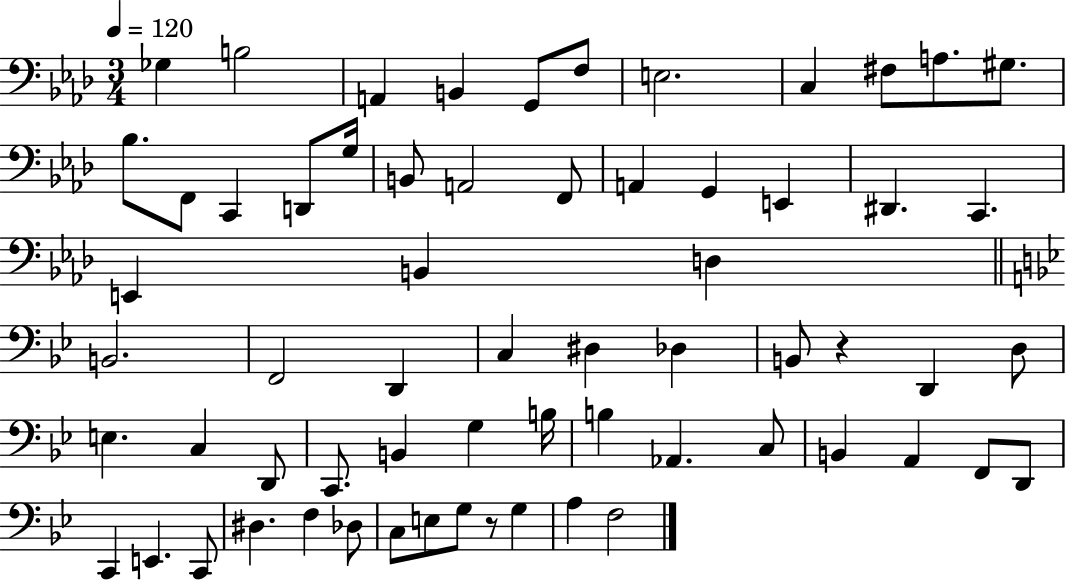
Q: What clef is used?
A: bass